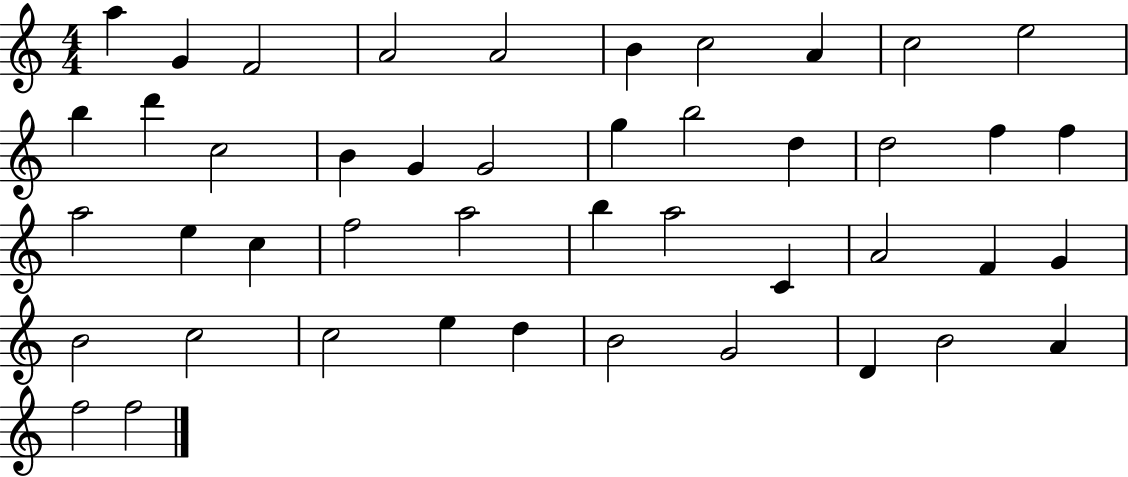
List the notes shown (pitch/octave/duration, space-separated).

A5/q G4/q F4/h A4/h A4/h B4/q C5/h A4/q C5/h E5/h B5/q D6/q C5/h B4/q G4/q G4/h G5/q B5/h D5/q D5/h F5/q F5/q A5/h E5/q C5/q F5/h A5/h B5/q A5/h C4/q A4/h F4/q G4/q B4/h C5/h C5/h E5/q D5/q B4/h G4/h D4/q B4/h A4/q F5/h F5/h